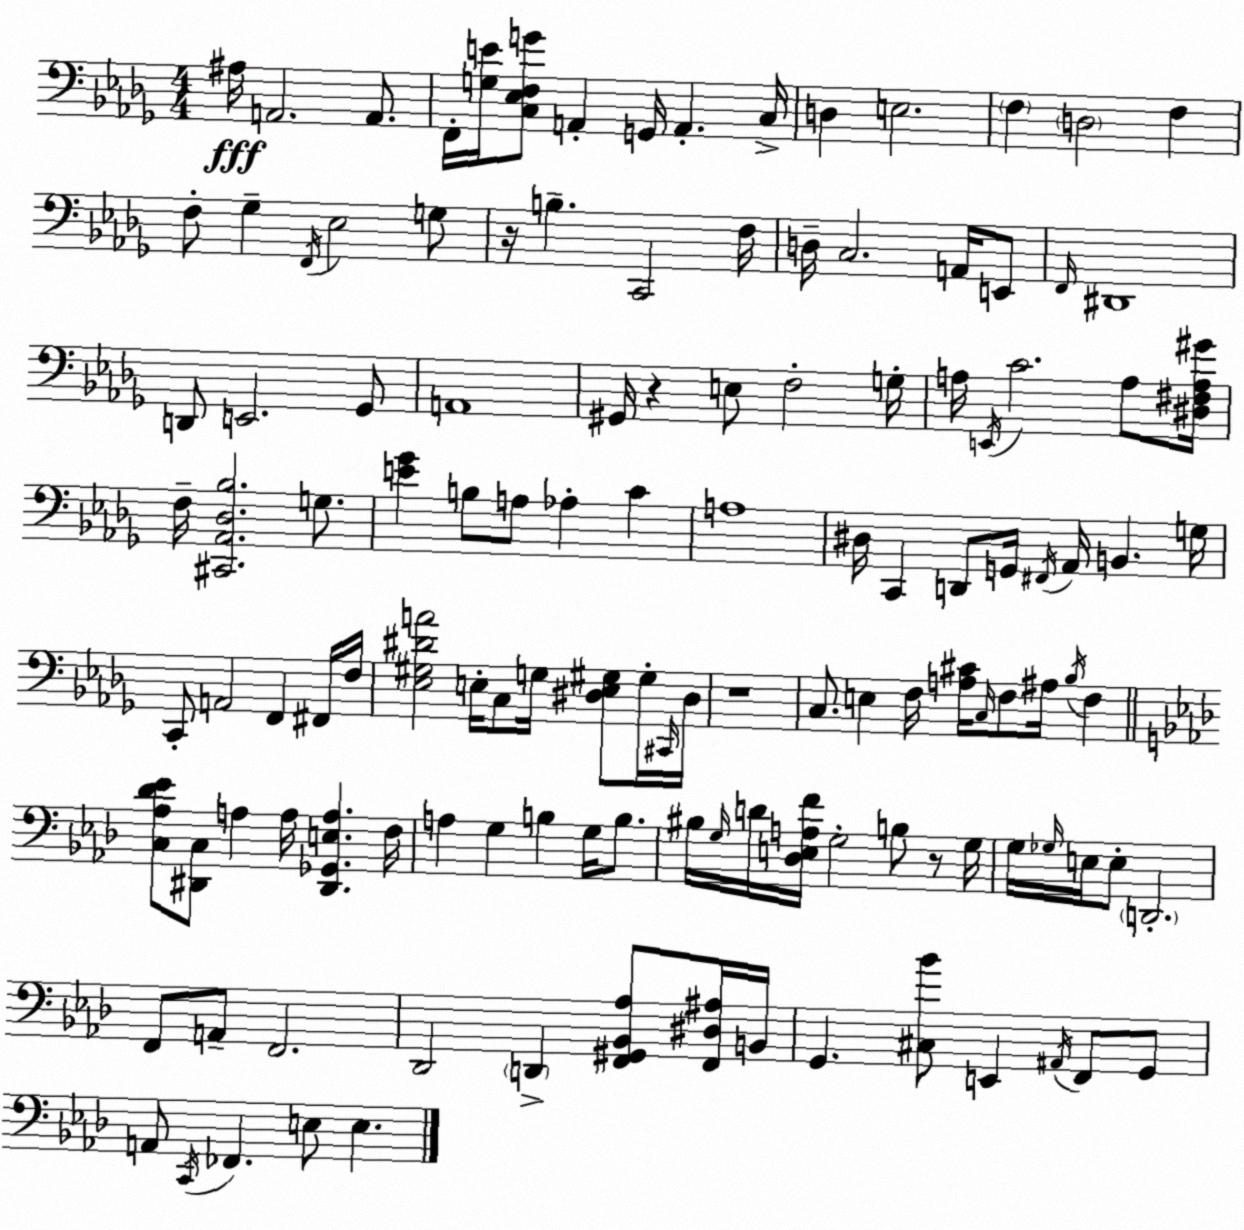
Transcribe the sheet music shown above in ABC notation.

X:1
T:
M:4/4
L:1/8
K:Bbm clef=bass
!fff!^A,/2 =A,,6 =A,,3/2 | .F,,/2 [=G,=E]/2 [C,_E,F,=G] .=A,,2 =G,,/2 .=A,,3 !accent!C,/2 | =D,2 =E,6 | F,2 =D,4 F,2 |
.F, !tenuto!G,2 {/F,,/2} E,4 =G, | z/2 !tenuto!=B,3 C,,4 F,/2 | !tenuto!=D,/2 C,6 =A,,/2 =E,, | {F,,/2} ^D,,8 |
=D,, =E,,6 G,, | =A,,8 | ^G,,/2 z2 =E, .F,4 .=G,/2 | =A,/2 {/=E,,/2} C6 =A, [^D,^F,=A,^G]/2 |
!tenuto!F,/2 [^C,,A,,D,B,]6 =G,3/2 | [=EG]2 =B, =A, ._A,2 C2 | =A,8 | ^D,/2 C,,2 =D,, =G,,/2 {/^F,,/2} A,,/2 =B,,3 =G,/2 |
.C,, =A,,4 F,,2 ^F,,/2 =F,/2 | [E,^G,^D=A]4 .=E,/2 C, =G,/2 [^D,=E,^G,] .^G,/2 {^C,,/2} ^D,/2 | z8 | C,3/2 =E,2 F,/2 [=A,^C]/2 {=C,/2} F, ^A,/2 {/B,/2} F,2 ||
K:Fm clef=bass
[C,A,DE] [^D,,C,] =A,2 =A,/2 [^D,,_G,,=E,=A,]3 F,/2 | =A,2 G,2 =B,2 G,/2 =B,3/2 | ^B,/2 {G,/2} =D/2 [_D,=E,=A,F]/2 .G,4 =B, z G,/2 | G,/2 {_G,/2} =E,/2 .=E, .=D,,6 |
F,, !tenuto!=A,, F,,6 | D,,4 !accent!=D,,2 [F,,^G,,B,,A,] [F,,^D,^A,]/2 =B,,/2 | G,,3 [^C,B] =E,,2 {/^A,,/2} F,, G,, | =A,, {/C,,/2} _F,,3 =E, =E,3 |]